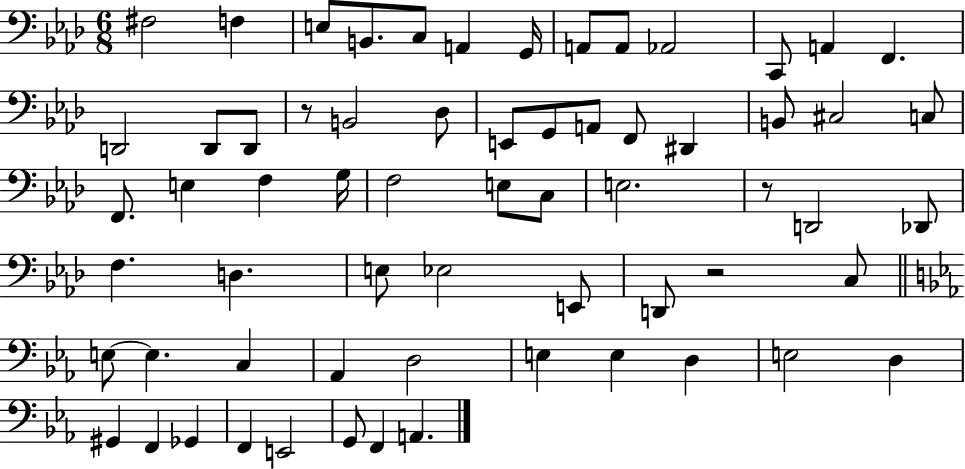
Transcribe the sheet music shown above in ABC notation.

X:1
T:
M:6/8
L:1/8
K:Ab clef=bass
^F,4 =F,2 | =E, =B,,3/2 C, =A,,2 G,,/2 | =A,, =A,, _A,,4 | C,, =A,,2 F,,3 |
=D,,4 =D,, =D,, | z =B,,4 D, | =E,, G,, =A,, F,, ^D,,2 | =B,, ^C,4 =C, |
F,,3/2 =E,2 F,2 G,/2 | F,4 =E, C, | =E,6 | z =D,,4 _D,, |
F,3 =D,3 | =E, _E,4 =E,, | =D,, z4 C, ||
K:Cm clef=bass
=E,- =E,3 C,2 | A,,2 D,4 | =E,2 =E,2 D,2 | =E,4 D,2 |
^G,,2 F,,2 _G,,2 | F,,2 =E,,4 | G,, F,,2 =A,,3 |]